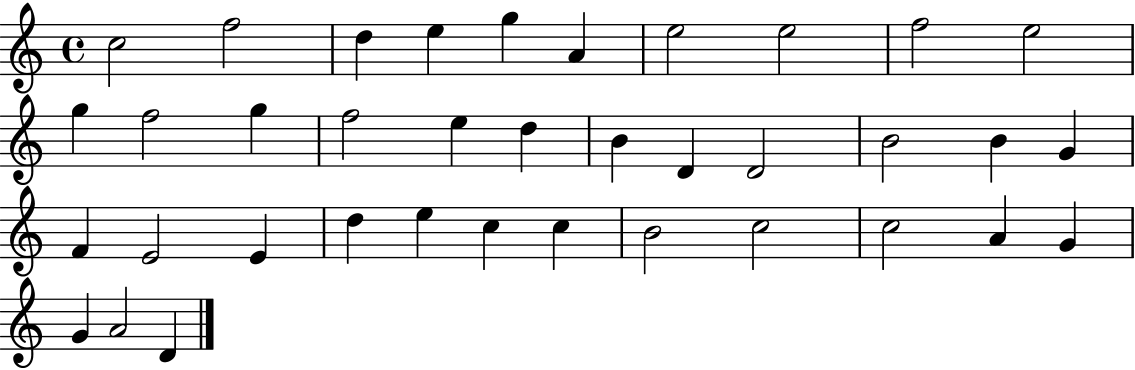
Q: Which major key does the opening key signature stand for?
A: C major